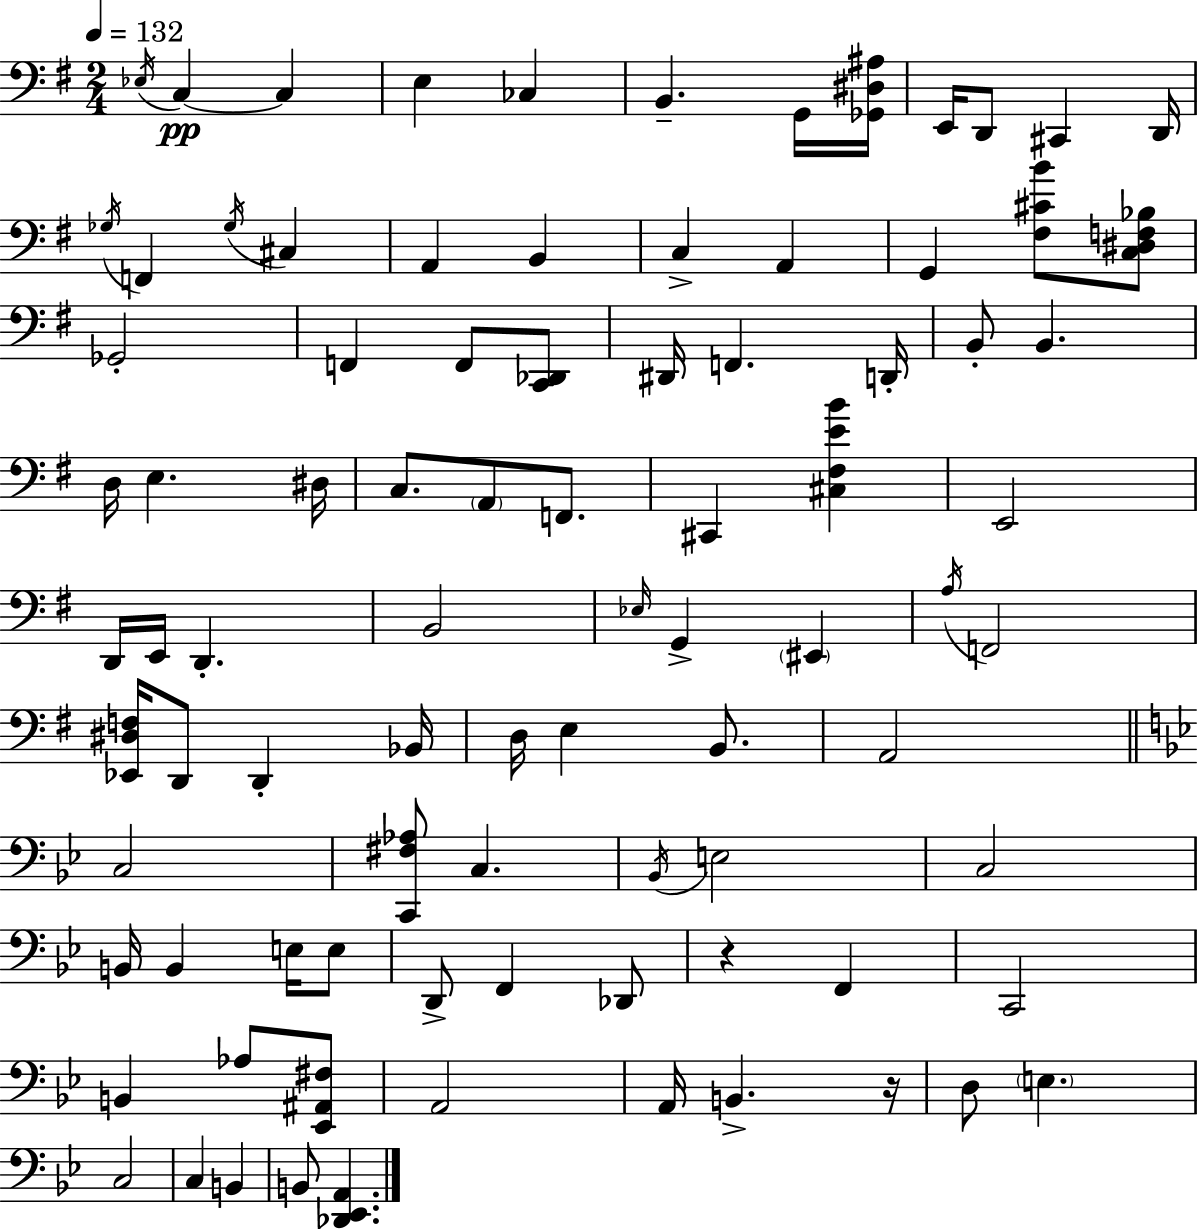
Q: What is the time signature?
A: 2/4